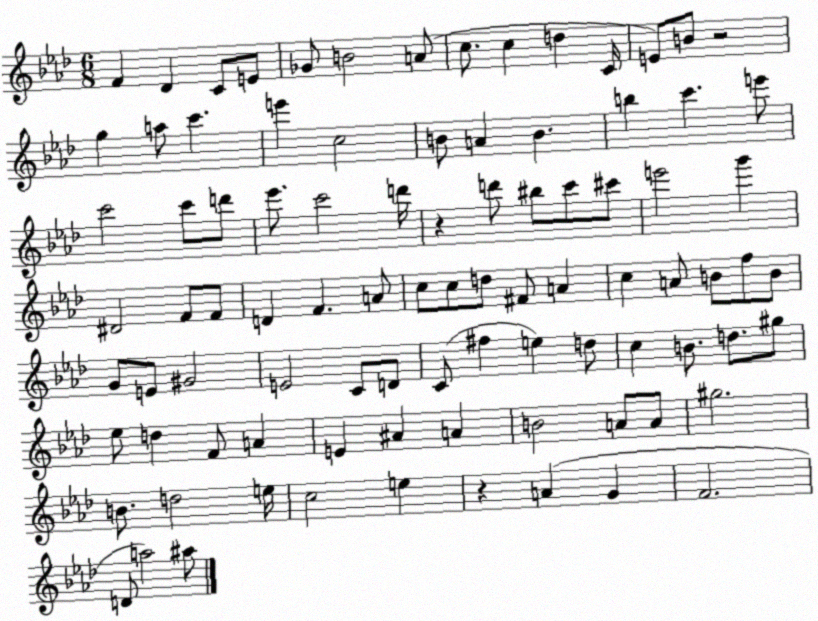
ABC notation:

X:1
T:
M:6/8
L:1/8
K:Ab
F2 D2 C =E | _G =B4 (=A | c3/2 c2 =d2 C/2 | =E) =B z4 |
g2 =a c'3 | =e'2 c4 | =B =A2 =B3 | =b2 c'3 =e' |
c'4 c' =d' | e'3/2 c'4 =d'/2 | z2 =d' ^b c' ^c' | =e'4 g'2 |
^D4 F F | =D2 F3 =A | c c =d ^F =A2 | c2 =A =B f =B |
G =E ^G4 | =E4 C =D | (C ^f2 =e2) =d | c2 =B3/2 =d3/2 ^g |
e =d2 F =A2 | =E2 ^A2 =A2 | =B4 =A =A | ^g6 |
=B3/2 =d4 =e/2 | c4 =e2 | z2 (=A2 G2 | F6 |
=D =a4) ^a |]